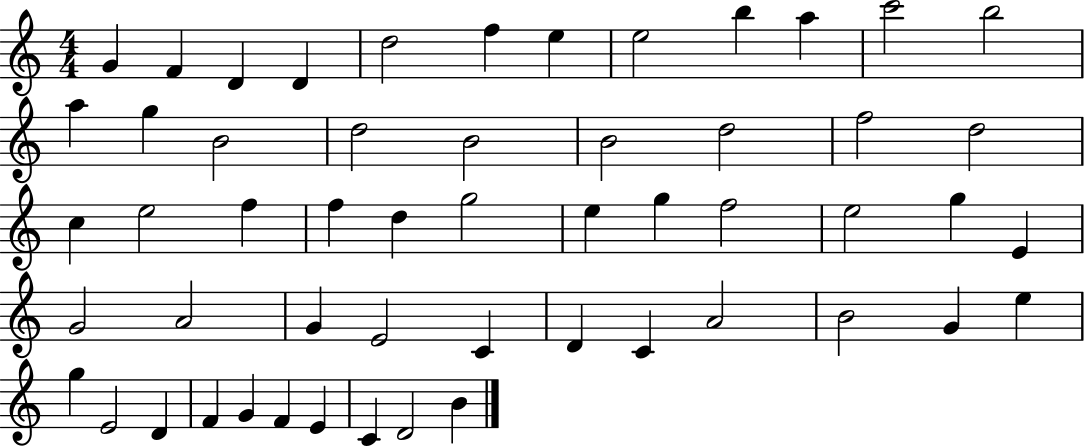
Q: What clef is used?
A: treble